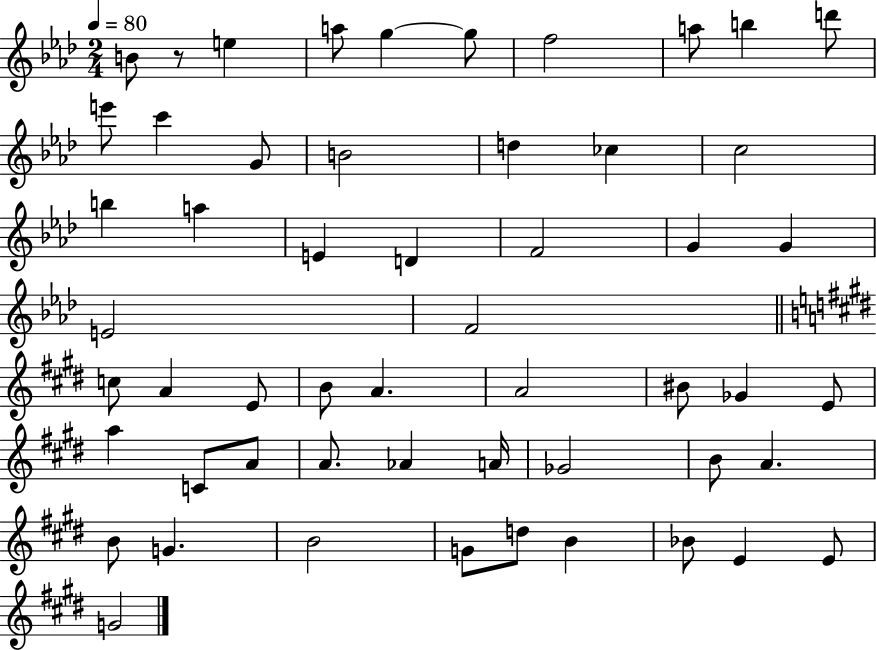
X:1
T:
M:2/4
L:1/8
Q:1/4=80
K:Ab
=B z =e2 | =a g2- g | f4 | =a =b2 =d' |
=e' c'2 G | =B4 | =d2 _c2 | c4 |
=b2 =a2 | =E2 =D2 | F4 | G2 G2 |
=E4 | F4 ||
K:E
=c A2 E | B A3 | A4 | ^B _G2 E |
a2 =C A | A3/2 _A2 =A/2 | _G4 | B A3 |
B =G3 | B4 | =G =d B2 | _B E2 E |
=G4 |]